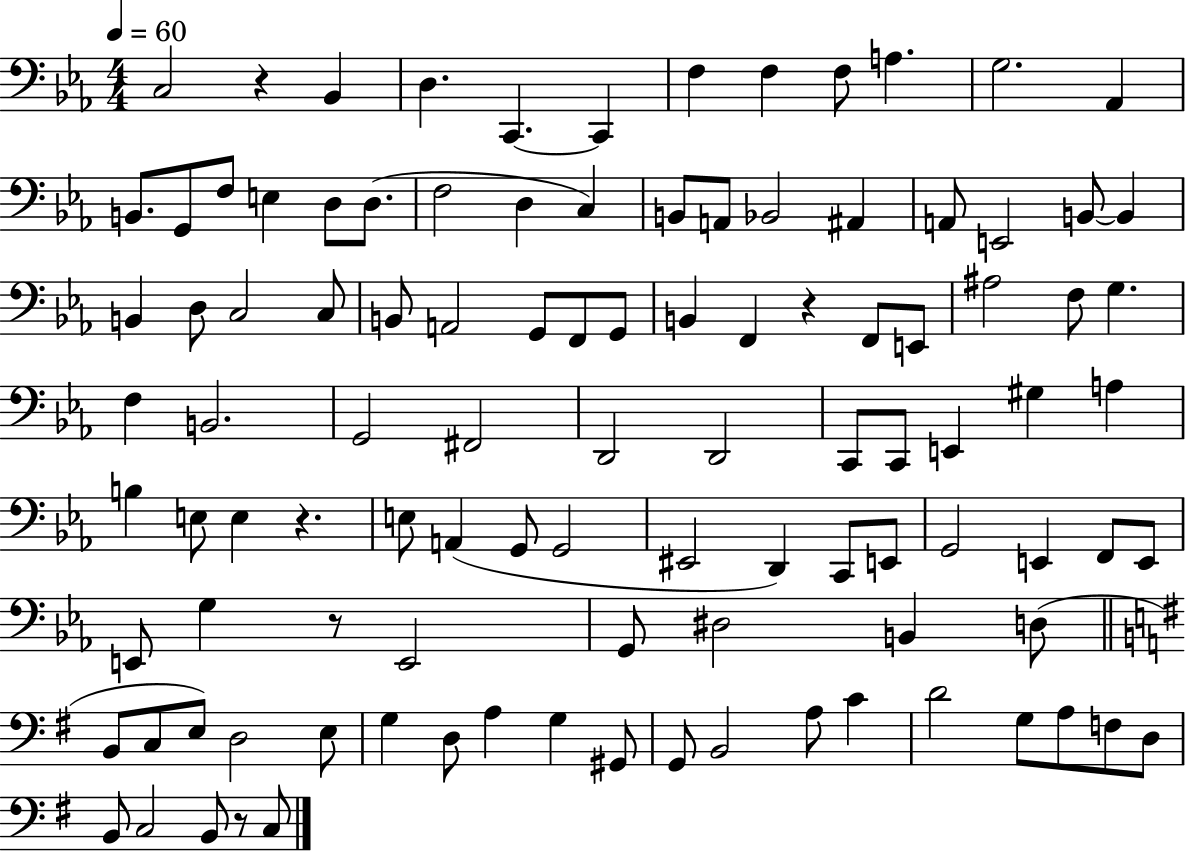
X:1
T:
M:4/4
L:1/8
Q:1/4=60
K:Eb clef=bass
C,4 z2 B,,2 | D,3 C,,3- C,,2 | F,2 F,2 F, =A,3 | G,6 A,,2 |
=B,,3/2 G,, F, =E,2 D, (D,3/2 | F,4 D,2 C,2) | =B,, =A,, _B,,4 ^A,,2 | =A,, =E,,4 =B,,- =B,,2 |
=B,,2 D, C,4 C, | =B,, =A,,4 G,, F,, G,, | =B,,2 F,,2 z2 F,, =E,, | ^A,4 F, G,3 |
F,2 =B,,6 | G,,4 ^F,,4 | D,,4 D,,4 | C,, C,, =E,,2 ^G,2 =A,2 |
=B,2 =E, =E,2 z3 | =E, (=A,,2 G,, G,,4 | ^E,,4 D,,2) C,, =E,, | G,,4 =E,,2 F,, =E,, |
=E,, G,2 z =E,,4 | G,, ^D,4 =B,,2 (=D, ||
K:Em clef=bass
B,, C, E,) D,4 E, | G,2 D, A,2 G,2 ^G,, | G,, B,,4 A, C2 | D4 G, A, =F, D, |
B,, C,4 B,, z C, |]